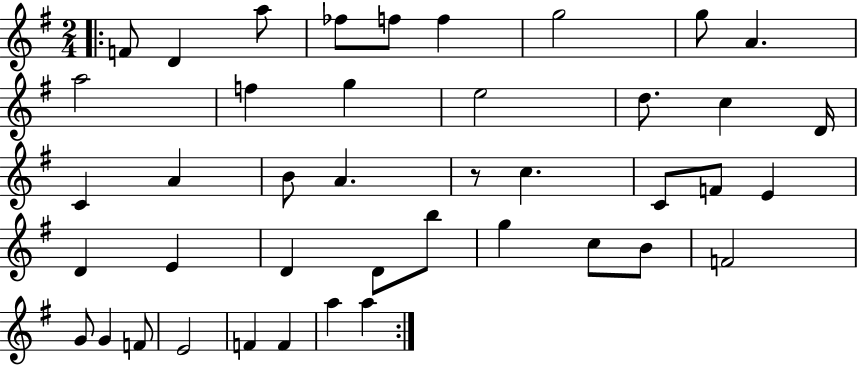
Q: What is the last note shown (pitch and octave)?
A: A5